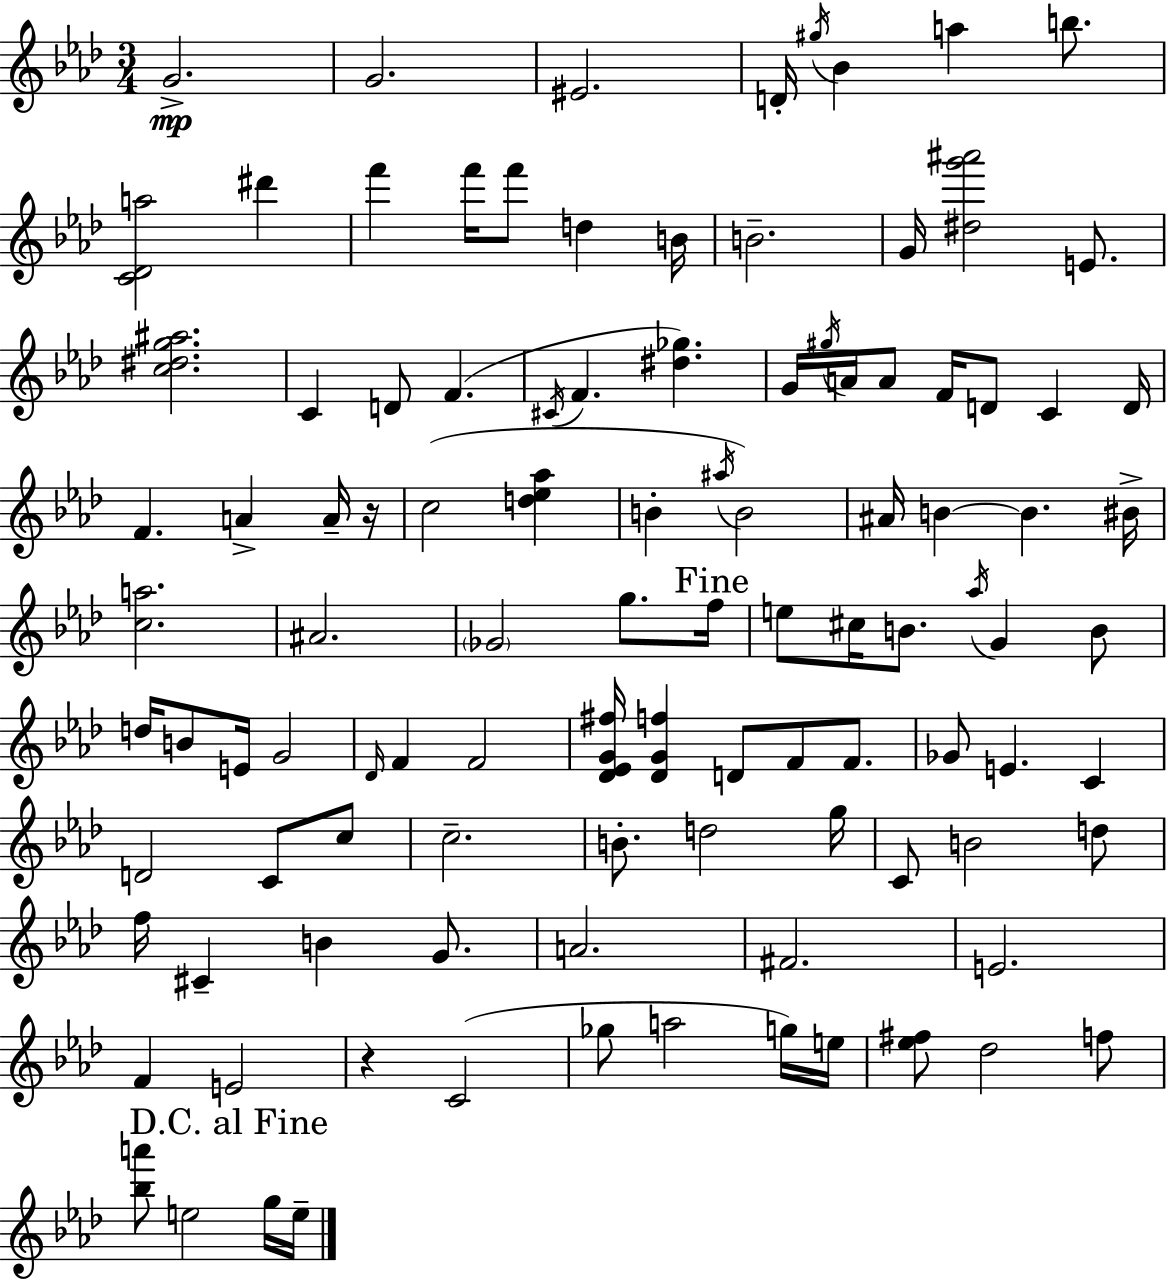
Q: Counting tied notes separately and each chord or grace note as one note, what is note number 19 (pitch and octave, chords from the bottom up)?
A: E4